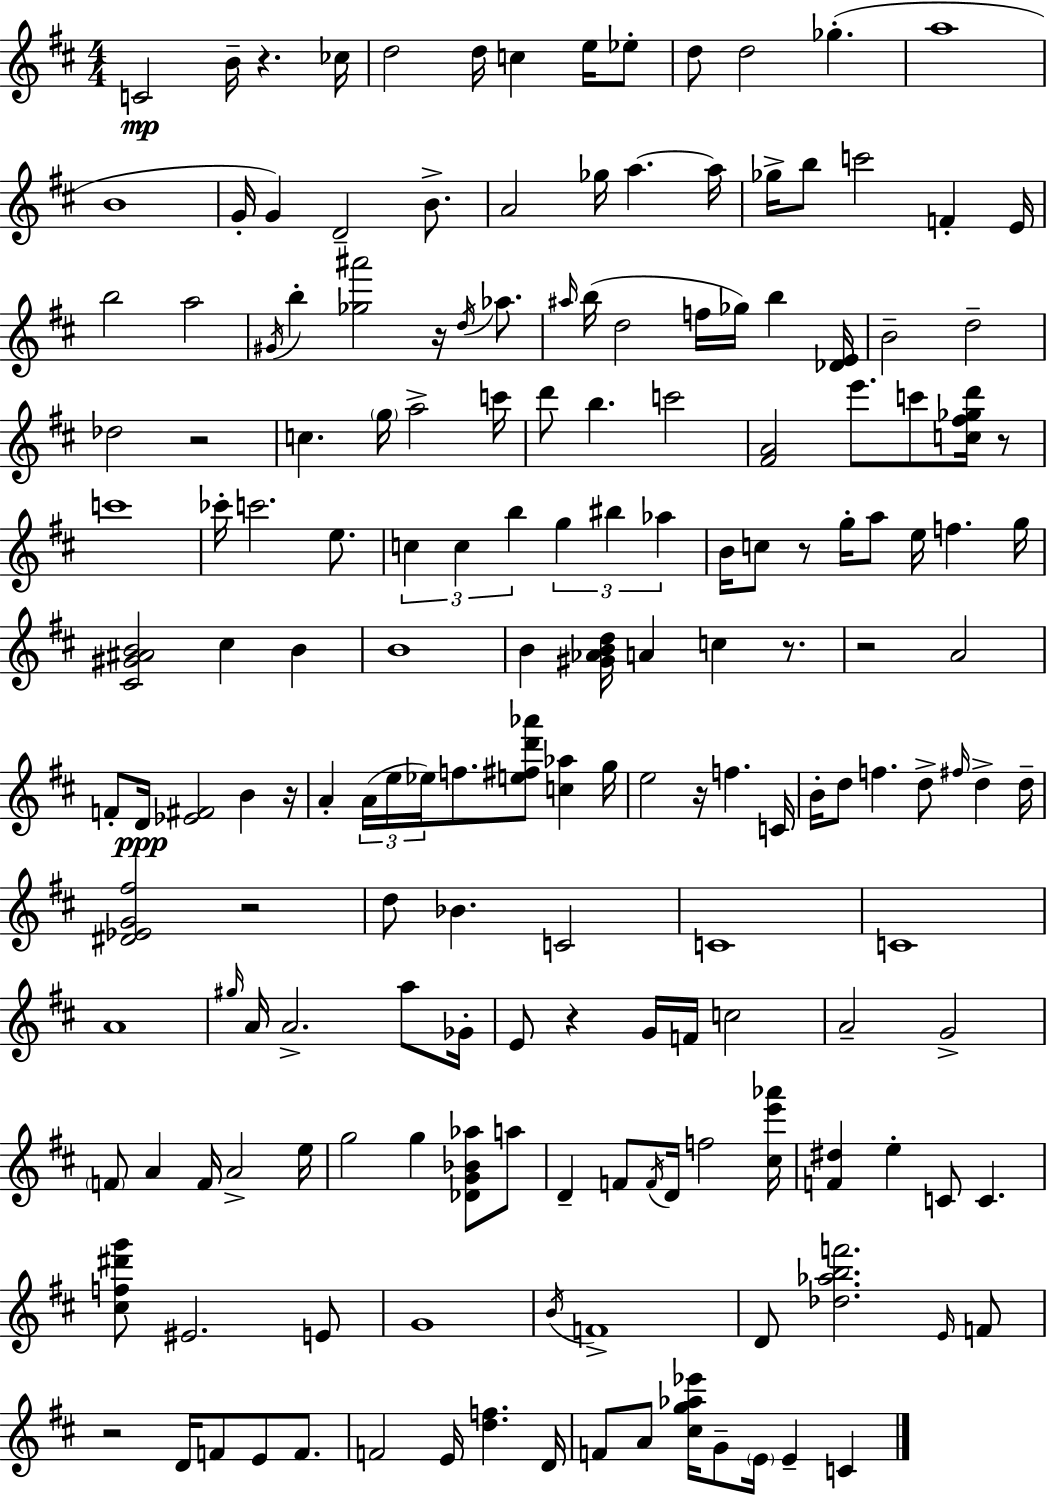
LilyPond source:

{
  \clef treble
  \numericTimeSignature
  \time 4/4
  \key d \major
  c'2\mp b'16-- r4. ces''16 | d''2 d''16 c''4 e''16 ees''8-. | d''8 d''2 ges''4.-.( | a''1 | \break b'1 | g'16-. g'4) d'2-- b'8.-> | a'2 ges''16 a''4.~ a''16 | ges''16-> b''8 c'''2 f'4-. e'16 | \break b''2 a''2 | \acciaccatura { gis'16 } b''4-. <ges'' ais'''>2 r16 \acciaccatura { d''16 } aes''8. | \grace { ais''16 } b''16( d''2 f''16 ges''16) b''4 <des' e'>16 | b'2-- d''2-- | \break des''2 r2 | c''4. \parenthesize g''16 a''2-> c'''16 | d'''8 b''4. c'''2 | <fis' a'>2 e'''8. c'''8 <c'' fis'' ges'' d'''>16 r8 | \break c'''1 | ces'''16-. c'''2. e''8. | \tuplet 3/2 { c''4 c''4 b''4 } \tuplet 3/2 { g''4 bis''4 aes''4 } | b'16 c''8 r8 g''16-. a''8 e''16 f''4. g''16 | \break <cis' gis' ais' b'>2 cis''4 b'4 | b'1 | b'4 <gis' aes' b' d''>16 a'4 c''4 r8. | r2 a'2 | \break f'8-. d'16\ppp <ees' fis'>2 b'4 r16 | a'4-. \tuplet 3/2 { a'16( e''16 ees''16) } f''8. <e'' fis'' d''' aes'''>8 <c'' aes''>4 g''16 | e''2 r16 f''4. c'16 | b'16-. d''8 f''4. d''8-> \grace { fis''16 } d''4-> d''16-- | \break <dis' ees' g' fis''>2 r2 | d''8 bes'4. c'2 | c'1 | c'1 | \break a'1 | \grace { gis''16 } a'16 a'2.-> a''8 ges'16-. | e'8 r4 g'16 f'16 c''2 | a'2-- g'2-> | \break \parenthesize f'8 a'4 f'16 a'2-> e''16 | g''2 g''4 <des' g' bes' aes''>8 a''8 | d'4-- f'8 \acciaccatura { f'16 } d'16 f''2 <cis'' e''' aes'''>16 | <f' dis''>4 e''4-. c'8 c'4. | \break <cis'' f'' dis''' g'''>8 eis'2. e'8 | g'1 | \acciaccatura { b'16 } f'1-> | d'8 <des'' aes'' b'' f'''>2. \grace { e'16 } f'8 | \break r2 d'16 f'8 e'8 f'8. | f'2 e'16 <d'' f''>4. d'16 | f'8 a'8 <cis'' g'' aes'' ees'''>16 g'8-- \parenthesize e'16 e'4-- c'4 | \bar "|."
}